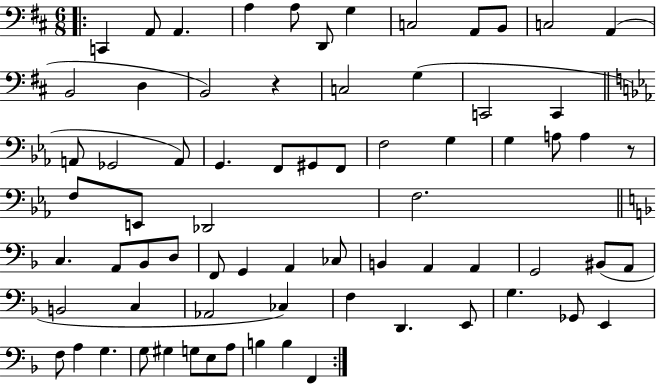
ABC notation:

X:1
T:
M:6/8
L:1/8
K:D clef=bass
|: =C,,2 A,, A,,3 | A,2 A, D,, G,2 | =C,4 A,, B,, | =C,4 (A,,2 |
B,,4 D,2 | B,,4) z2 | =C,4 (G,2 | =C,,4 =C,,2 ||
K:Cm clef=bass
=A,, _G,,4 =A,,) | G,,3 F,, ^G,, F,, | F,4 G,2 | G,2 =A, =A,2 z |
F, =E,, _D,,4 | F,6 ||
K:Dm clef=bass
C,3 A,, B,, D, | F,, G,,2 A,,2 _C, | =B,,2 A,,2 A,,2 | G,,4 (^B,, A,, |
=B,,4 C,2 | _A,,4 _C,2) | F,2 D,,3 E,, | G,3 _G,, E,,2 |
F, A,2 G,3 | G, ^G,2 =G, E, A, | =B,2 =B,2 F,,2 :|